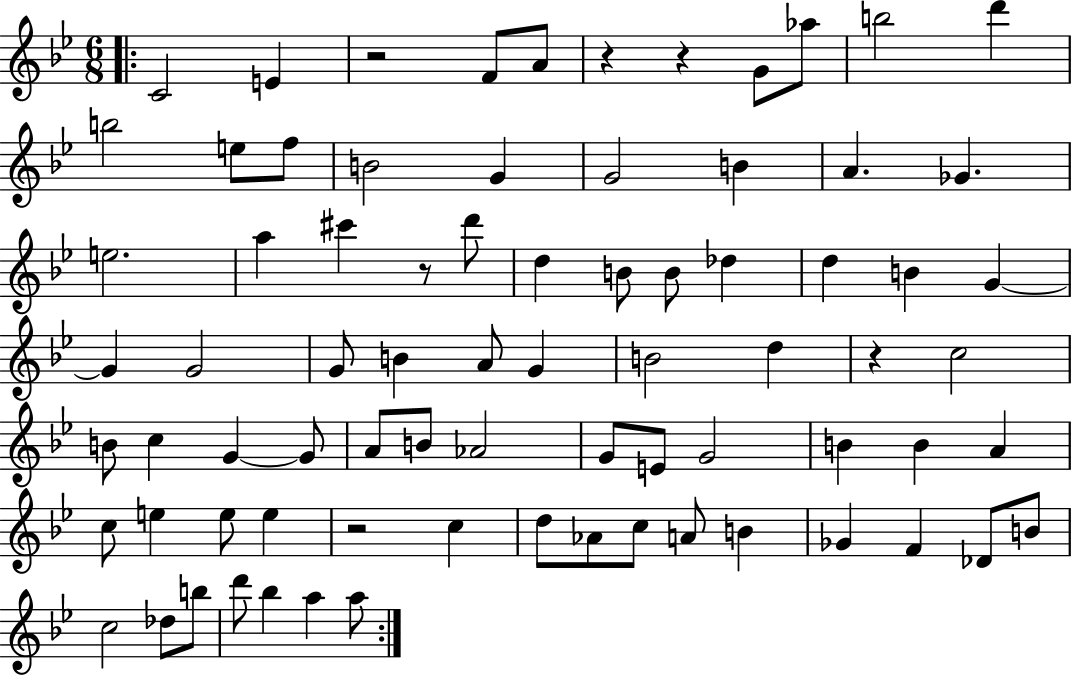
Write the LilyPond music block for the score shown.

{
  \clef treble
  \numericTimeSignature
  \time 6/8
  \key bes \major
  \repeat volta 2 { \bar ".|:" c'2 e'4 | r2 f'8 a'8 | r4 r4 g'8 aes''8 | b''2 d'''4 | \break b''2 e''8 f''8 | b'2 g'4 | g'2 b'4 | a'4. ges'4. | \break e''2. | a''4 cis'''4 r8 d'''8 | d''4 b'8 b'8 des''4 | d''4 b'4 g'4~ | \break g'4 g'2 | g'8 b'4 a'8 g'4 | b'2 d''4 | r4 c''2 | \break b'8 c''4 g'4~ g'8 | a'8 b'8 aes'2 | g'8 e'8 g'2 | b'4 b'4 a'4 | \break c''8 e''4 e''8 e''4 | r2 c''4 | d''8 aes'8 c''8 a'8 b'4 | ges'4 f'4 des'8 b'8 | \break c''2 des''8 b''8 | d'''8 bes''4 a''4 a''8 | }
}